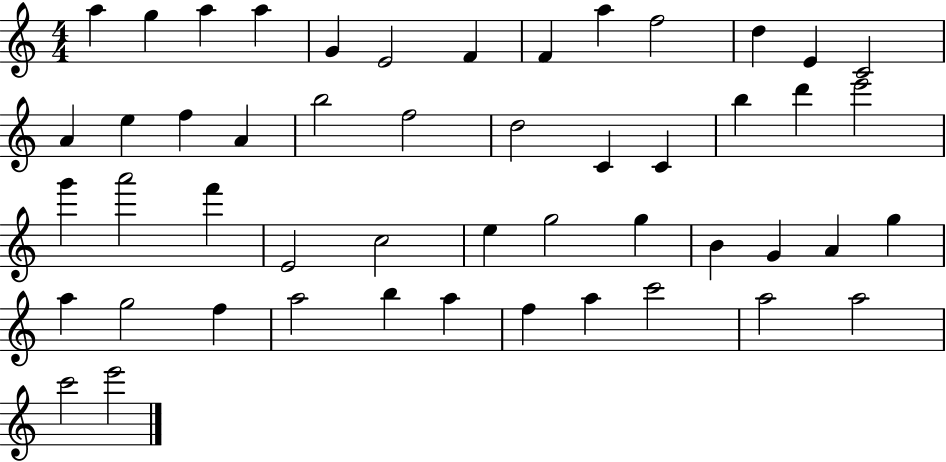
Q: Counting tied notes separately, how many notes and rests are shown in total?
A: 50